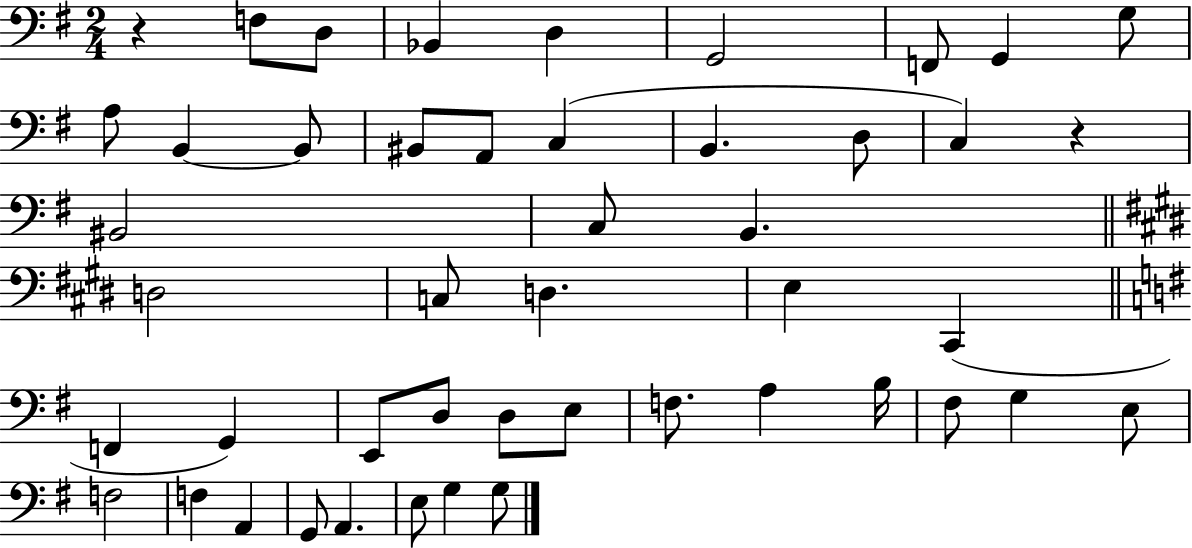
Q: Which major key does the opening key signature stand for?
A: G major